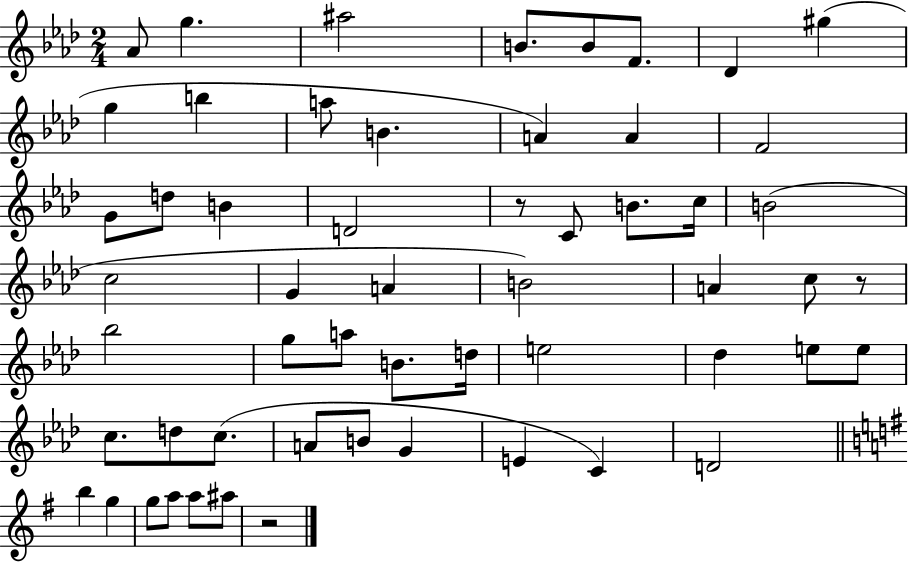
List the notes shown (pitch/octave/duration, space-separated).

Ab4/e G5/q. A#5/h B4/e. B4/e F4/e. Db4/q G#5/q G5/q B5/q A5/e B4/q. A4/q A4/q F4/h G4/e D5/e B4/q D4/h R/e C4/e B4/e. C5/s B4/h C5/h G4/q A4/q B4/h A4/q C5/e R/e Bb5/h G5/e A5/e B4/e. D5/s E5/h Db5/q E5/e E5/e C5/e. D5/e C5/e. A4/e B4/e G4/q E4/q C4/q D4/h B5/q G5/q G5/e A5/e A5/e A#5/e R/h